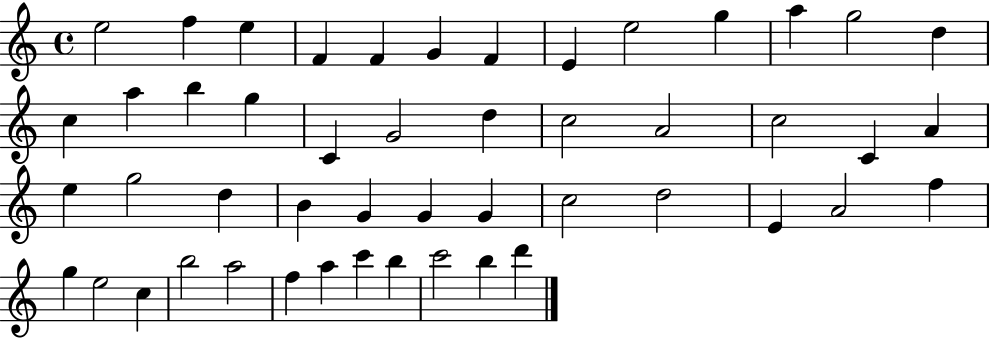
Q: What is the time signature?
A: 4/4